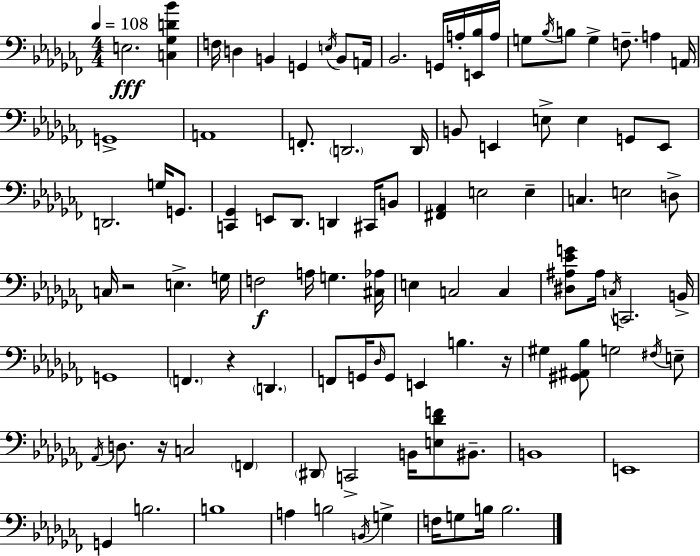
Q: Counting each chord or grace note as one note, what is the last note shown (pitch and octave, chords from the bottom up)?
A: B3